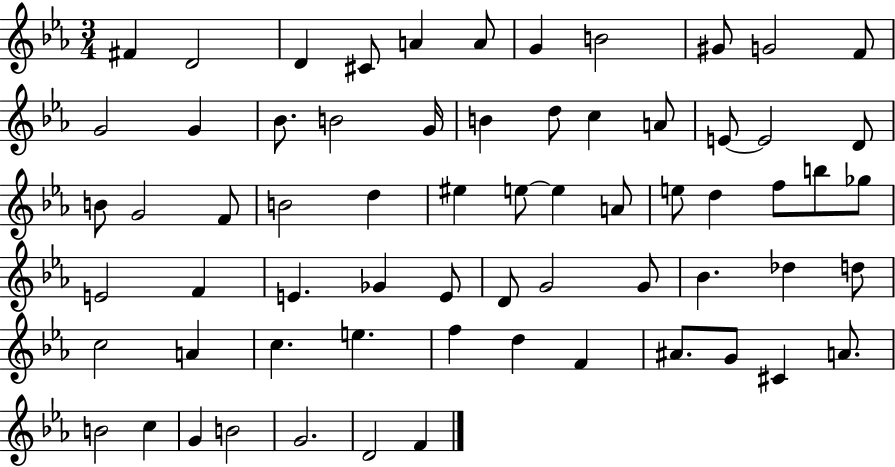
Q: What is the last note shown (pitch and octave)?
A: F4